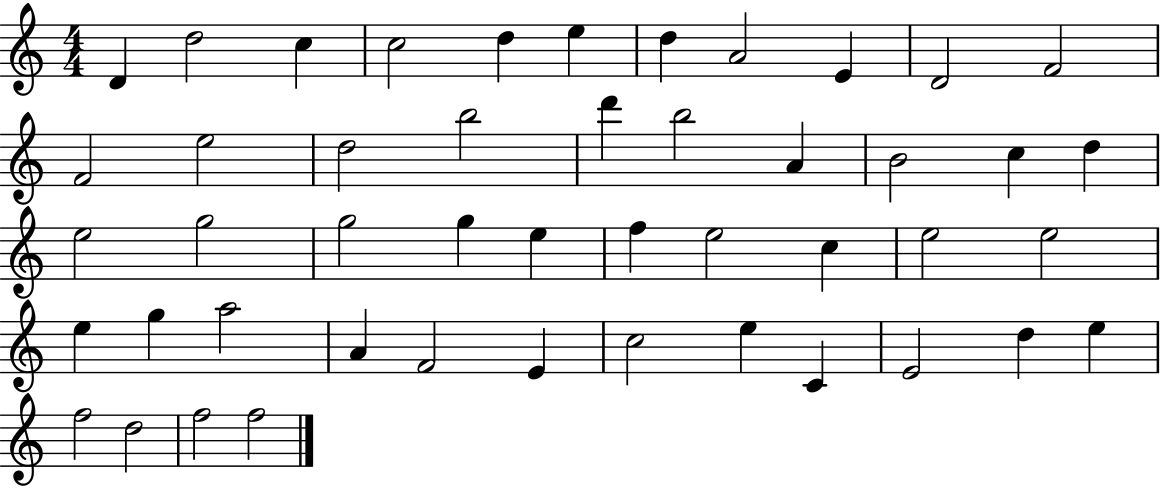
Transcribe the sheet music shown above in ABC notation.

X:1
T:
M:4/4
L:1/8
K:C
D2 d4 c2 | c4 d2 e2 | d2 A4 E2 | D4 F4 |
F4 e4 | d4 b4 | d'2 b4 A2 | B4 c2 d2 |
e4 g4 | g4 g2 e2 | f2 e4 c2 | e4 e4 |
e2 g2 a4 | A2 F4 E2 | c4 e2 C2 | E4 d2 e2 |
f4 d4 | f4 f4 |]